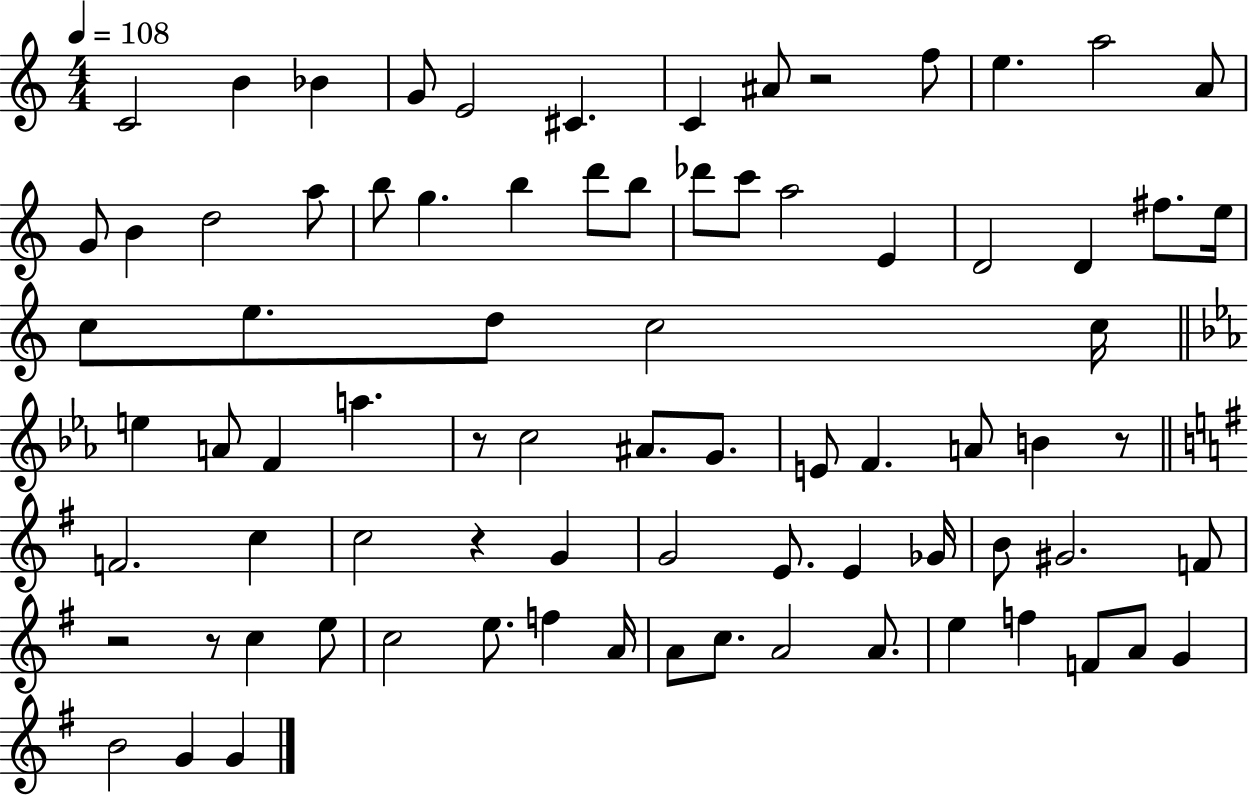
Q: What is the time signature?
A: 4/4